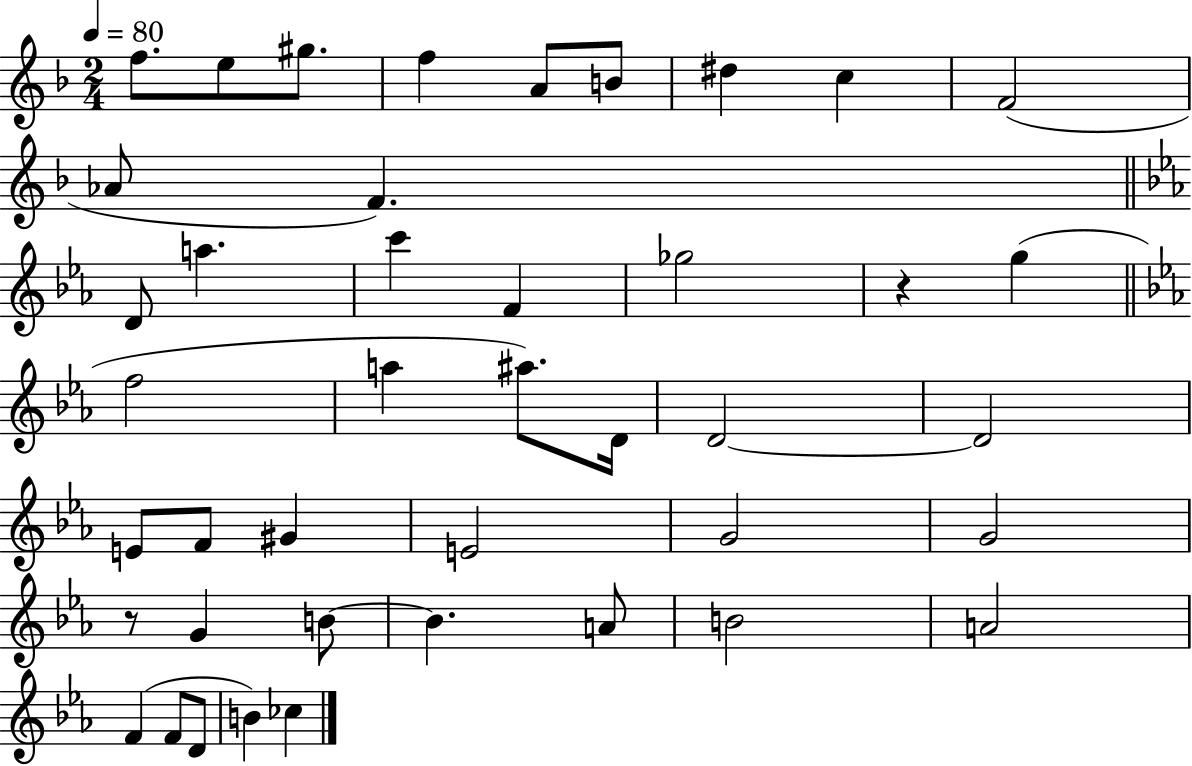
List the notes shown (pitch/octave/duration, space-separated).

F5/e. E5/e G#5/e. F5/q A4/e B4/e D#5/q C5/q F4/h Ab4/e F4/q. D4/e A5/q. C6/q F4/q Gb5/h R/q G5/q F5/h A5/q A#5/e. D4/s D4/h D4/h E4/e F4/e G#4/q E4/h G4/h G4/h R/e G4/q B4/e B4/q. A4/e B4/h A4/h F4/q F4/e D4/e B4/q Cb5/q